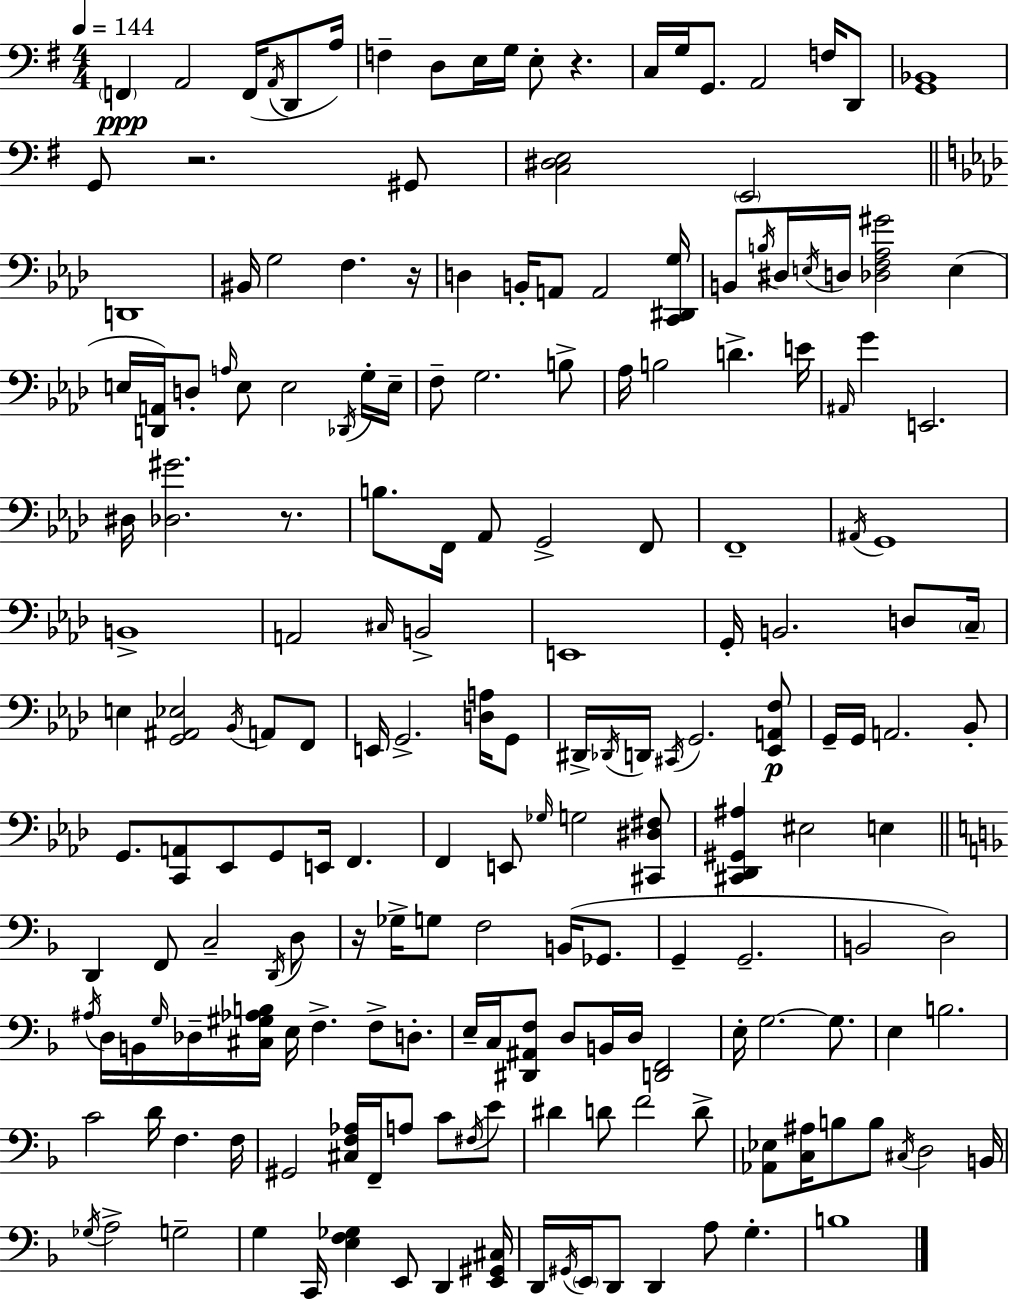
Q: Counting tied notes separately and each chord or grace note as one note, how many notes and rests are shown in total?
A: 189